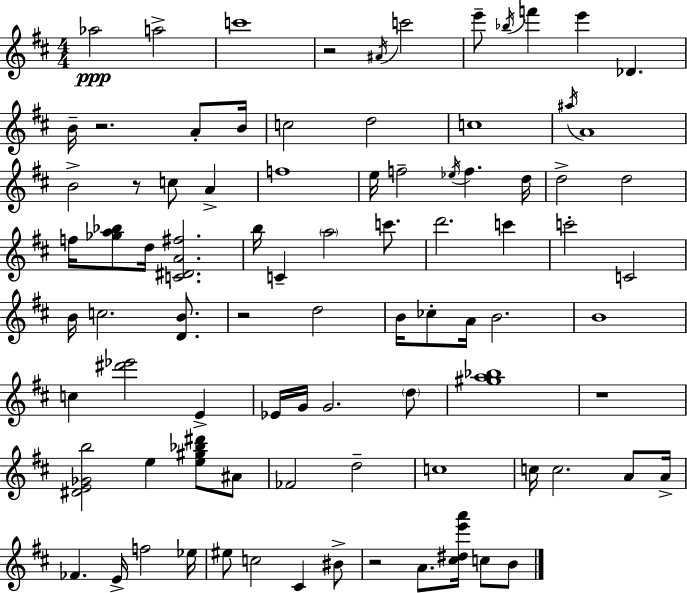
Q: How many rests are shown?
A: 6